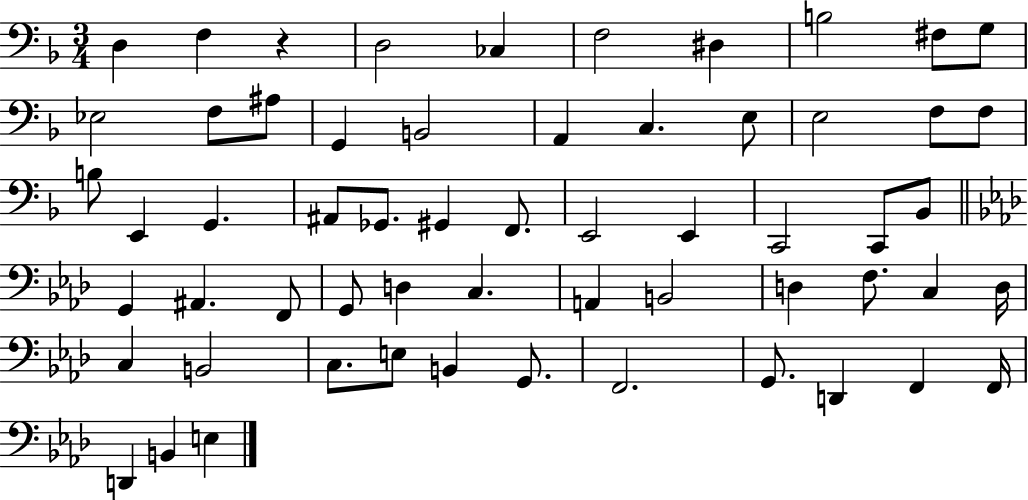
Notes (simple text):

D3/q F3/q R/q D3/h Cb3/q F3/h D#3/q B3/h F#3/e G3/e Eb3/h F3/e A#3/e G2/q B2/h A2/q C3/q. E3/e E3/h F3/e F3/e B3/e E2/q G2/q. A#2/e Gb2/e. G#2/q F2/e. E2/h E2/q C2/h C2/e Bb2/e G2/q A#2/q. F2/e G2/e D3/q C3/q. A2/q B2/h D3/q F3/e. C3/q D3/s C3/q B2/h C3/e. E3/e B2/q G2/e. F2/h. G2/e. D2/q F2/q F2/s D2/q B2/q E3/q